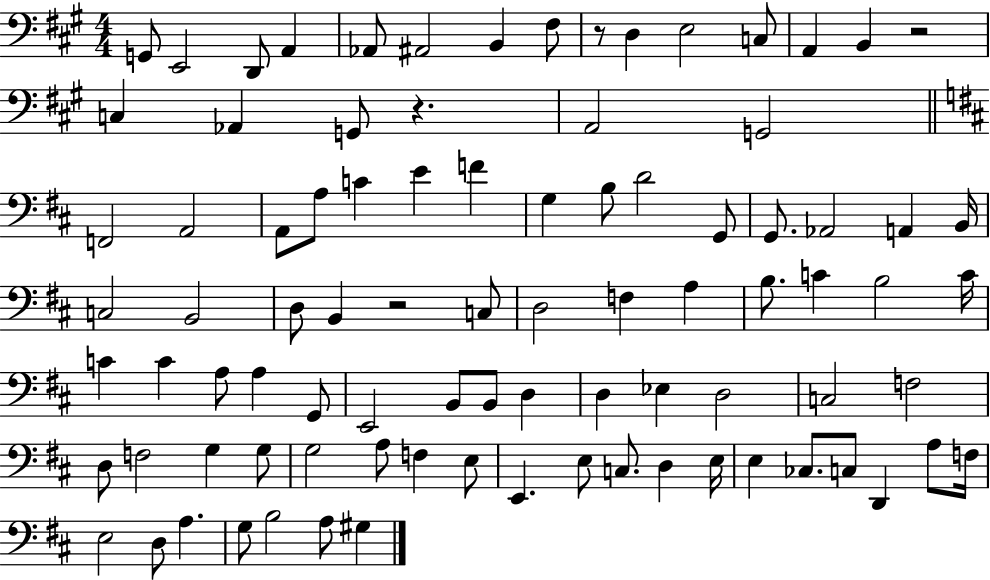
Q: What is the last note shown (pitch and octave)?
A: G#3